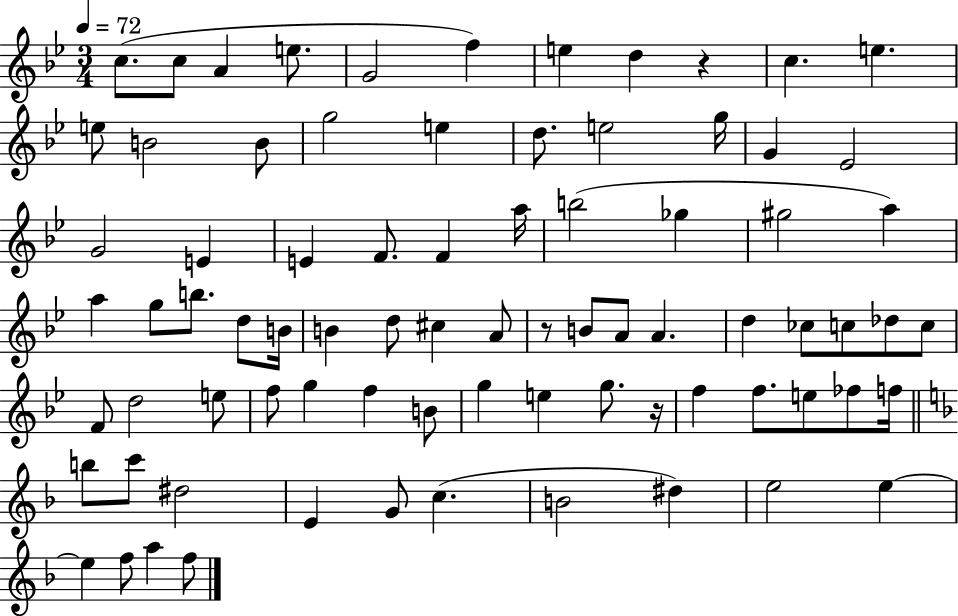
C5/e. C5/e A4/q E5/e. G4/h F5/q E5/q D5/q R/q C5/q. E5/q. E5/e B4/h B4/e G5/h E5/q D5/e. E5/h G5/s G4/q Eb4/h G4/h E4/q E4/q F4/e. F4/q A5/s B5/h Gb5/q G#5/h A5/q A5/q G5/e B5/e. D5/e B4/s B4/q D5/e C#5/q A4/e R/e B4/e A4/e A4/q. D5/q Cb5/e C5/e Db5/e C5/e F4/e D5/h E5/e F5/e G5/q F5/q B4/e G5/q E5/q G5/e. R/s F5/q F5/e. E5/e Fb5/e F5/s B5/e C6/e D#5/h E4/q G4/e C5/q. B4/h D#5/q E5/h E5/q E5/q F5/e A5/q F5/e